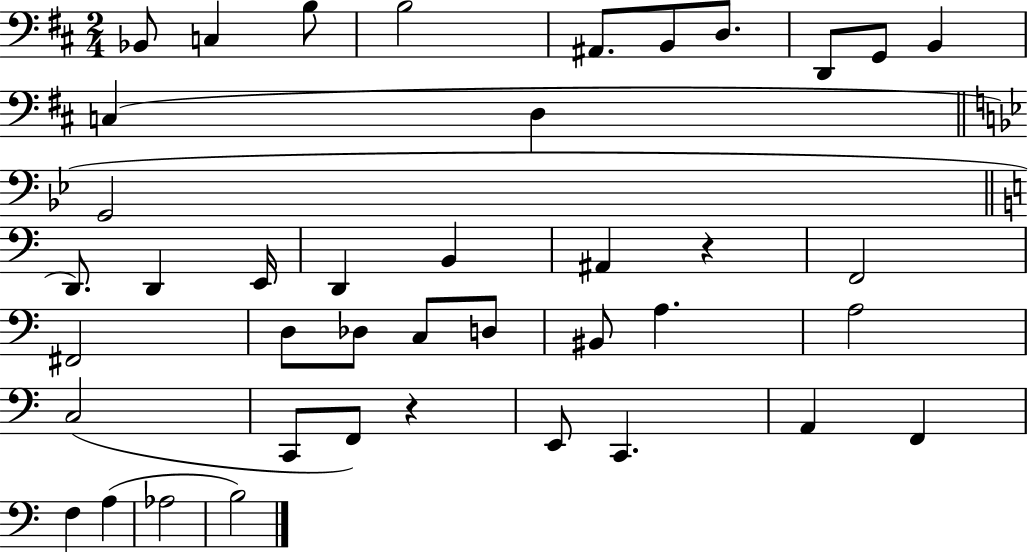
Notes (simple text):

Bb2/e C3/q B3/e B3/h A#2/e. B2/e D3/e. D2/e G2/e B2/q C3/q D3/q G2/h D2/e. D2/q E2/s D2/q B2/q A#2/q R/q F2/h F#2/h D3/e Db3/e C3/e D3/e B#2/e A3/q. A3/h C3/h C2/e F2/e R/q E2/e C2/q. A2/q F2/q F3/q A3/q Ab3/h B3/h